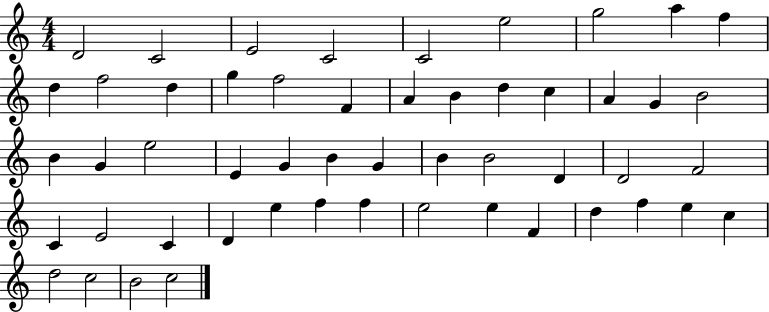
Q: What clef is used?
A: treble